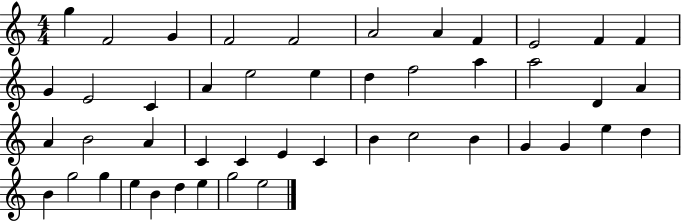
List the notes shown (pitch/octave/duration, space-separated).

G5/q F4/h G4/q F4/h F4/h A4/h A4/q F4/q E4/h F4/q F4/q G4/q E4/h C4/q A4/q E5/h E5/q D5/q F5/h A5/q A5/h D4/q A4/q A4/q B4/h A4/q C4/q C4/q E4/q C4/q B4/q C5/h B4/q G4/q G4/q E5/q D5/q B4/q G5/h G5/q E5/q B4/q D5/q E5/q G5/h E5/h